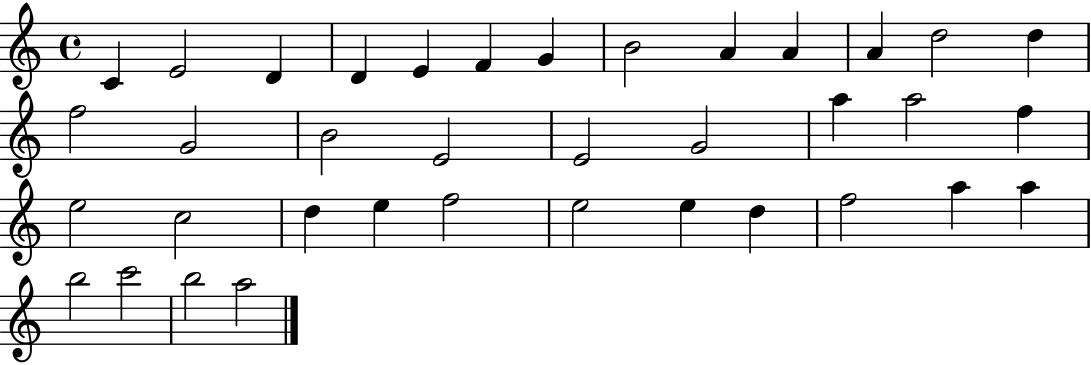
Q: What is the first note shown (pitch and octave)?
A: C4